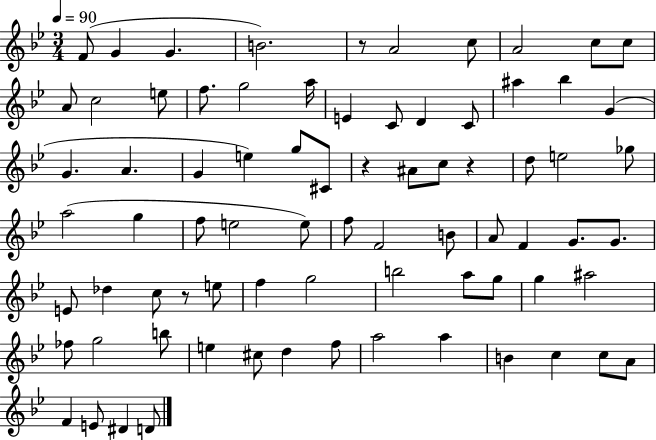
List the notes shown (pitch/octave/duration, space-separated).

F4/e G4/q G4/q. B4/h. R/e A4/h C5/e A4/h C5/e C5/e A4/e C5/h E5/e F5/e. G5/h A5/s E4/q C4/e D4/q C4/e A#5/q Bb5/q G4/q G4/q. A4/q. G4/q E5/q G5/e C#4/e R/q A#4/e C5/e R/q D5/e E5/h Gb5/e A5/h G5/q F5/e E5/h E5/e F5/e F4/h B4/e A4/e F4/q G4/e. G4/e. E4/e Db5/q C5/e R/e E5/e F5/q G5/h B5/h A5/e G5/e G5/q A#5/h Fb5/e G5/h B5/e E5/q C#5/e D5/q F5/e A5/h A5/q B4/q C5/q C5/e A4/e F4/q E4/e D#4/q D4/e